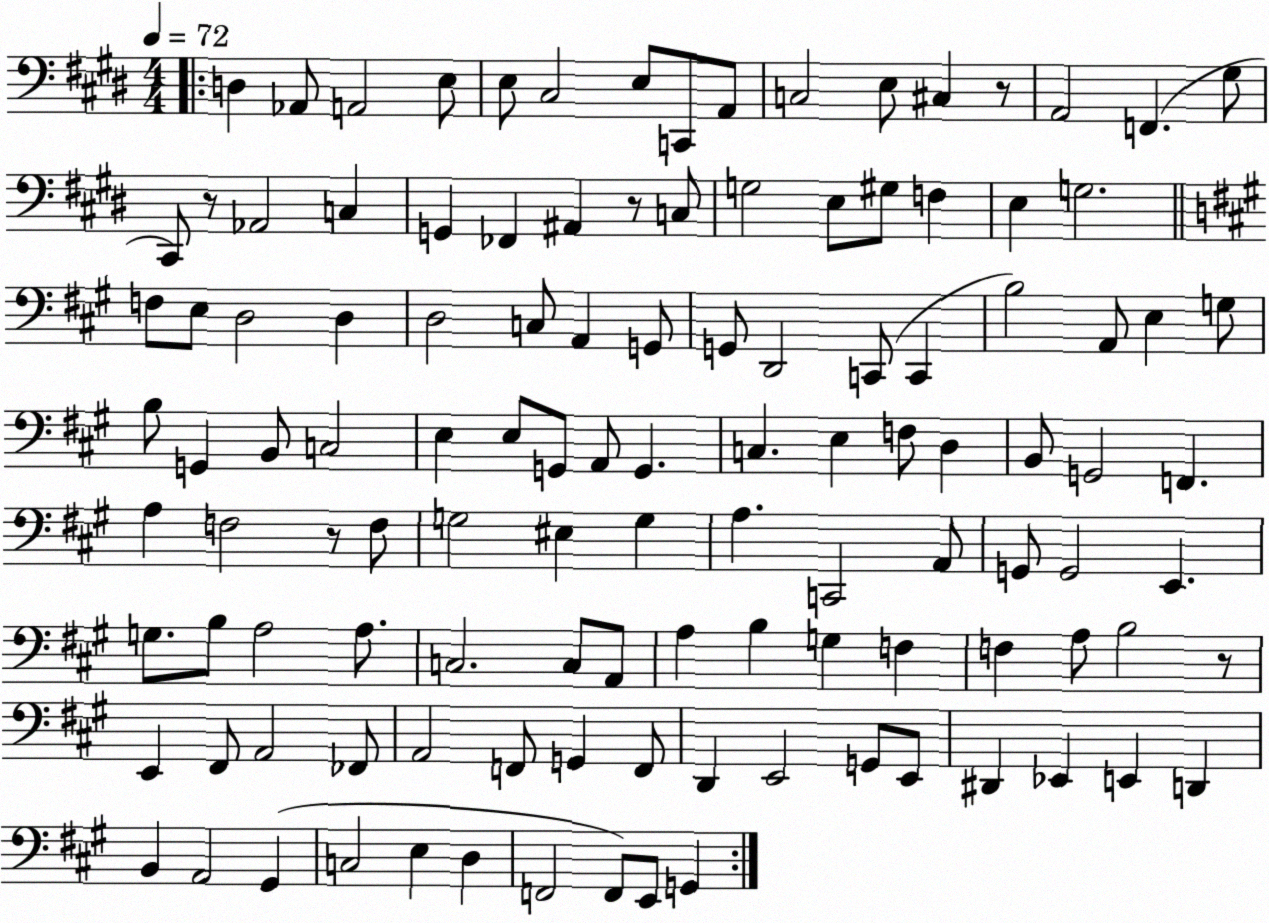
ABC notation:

X:1
T:
M:4/4
L:1/8
Q:1/4=72
K:E clef=bass
|: =D,2 _A,, =A,,4 E, | E, C,4 E, =C,, A,, | =C,4 E, ^C,2 z | A,,4 (=F,,3 G, |
C,,) z _A,,4 =C,2 | =G,,2 _F,,2 ^A,,2 z =C, | =G,4 E, ^G, =F,2 | E,2 =G,6 ||
K:A clef=bass
=F, E, D,4 D,2 | D,4 =C, A,,2 =G,, | =G,, D,,4 (=C,, =C,,2 | B,4) A,, E,2 =G, |
B, =G,,2 B,, =C,4 | E,2 E, =G,, A,, =G,,3 | =C,3 E,2 =F, D,2 | B,, =G,,4 =F,,3 |
A,2 =F,4 z =F, | =G,4 ^E,2 =G,2 | A,3 =C,,4 A,, | =G,, =G,,4 E,,3 |
=G,3/2 B, A,4 A,3/2 | =C,6 =C, A,, | A,2 B,2 =G,2 =F,2 | =F,2 A, B,4 z |
E,,2 F,, A,,4 _F,, | A,,4 =F,, =G,,2 =F,, | D,,2 E,,4 =G,, E,, | ^D,,2 _E,,2 =E,,2 =D,,2 |
B,,2 A,,4 (G,,2 | =C,4 E,2 D,2 | =F,,4 =F,,) E,, =G,,2 :|